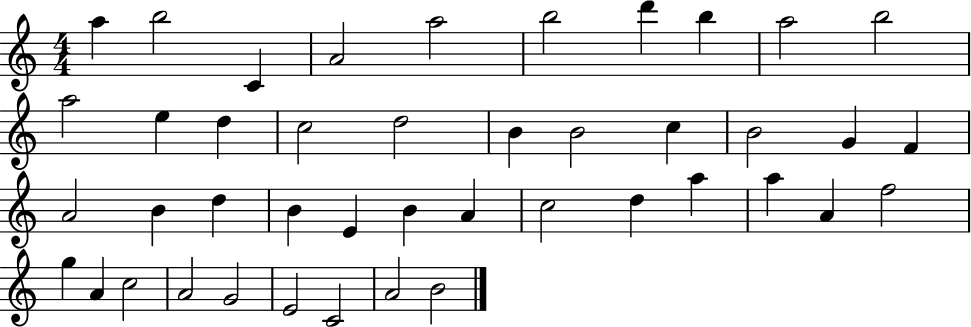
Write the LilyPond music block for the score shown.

{
  \clef treble
  \numericTimeSignature
  \time 4/4
  \key c \major
  a''4 b''2 c'4 | a'2 a''2 | b''2 d'''4 b''4 | a''2 b''2 | \break a''2 e''4 d''4 | c''2 d''2 | b'4 b'2 c''4 | b'2 g'4 f'4 | \break a'2 b'4 d''4 | b'4 e'4 b'4 a'4 | c''2 d''4 a''4 | a''4 a'4 f''2 | \break g''4 a'4 c''2 | a'2 g'2 | e'2 c'2 | a'2 b'2 | \break \bar "|."
}